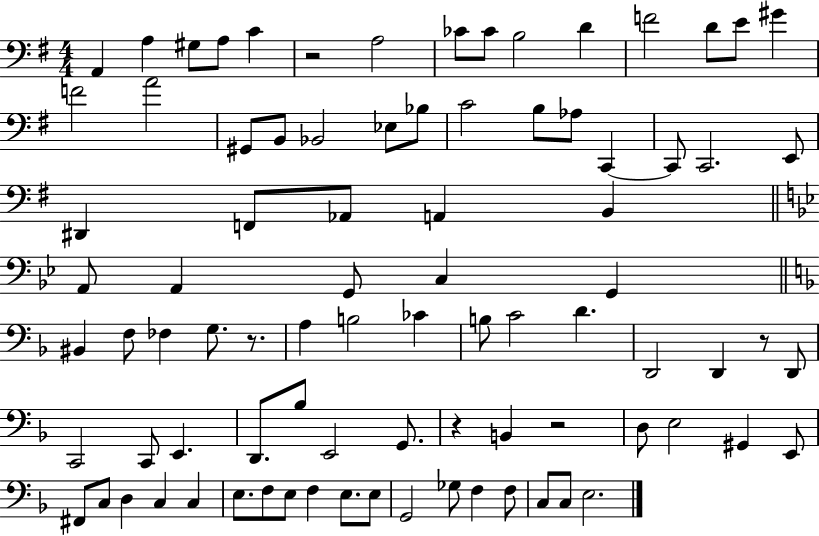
A2/q A3/q G#3/e A3/e C4/q R/h A3/h Cb4/e Cb4/e B3/h D4/q F4/h D4/e E4/e G#4/q F4/h A4/h G#2/e B2/e Bb2/h Eb3/e Bb3/e C4/h B3/e Ab3/e C2/q C2/e C2/h. E2/e D#2/q F2/e Ab2/e A2/q B2/q A2/e A2/q G2/e C3/q G2/q B#2/q F3/e Fb3/q G3/e. R/e. A3/q B3/h Cb4/q B3/e C4/h D4/q. D2/h D2/q R/e D2/e C2/h C2/e E2/q. D2/e. Bb3/e E2/h G2/e. R/q B2/q R/h D3/e E3/h G#2/q E2/e F#2/e C3/e D3/q C3/q C3/q E3/e. F3/e E3/e F3/q E3/e. E3/e G2/h Gb3/e F3/q F3/e C3/e C3/e E3/h.